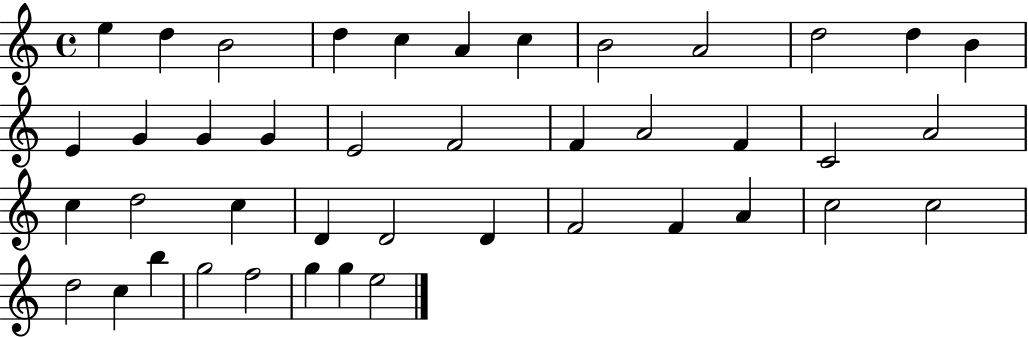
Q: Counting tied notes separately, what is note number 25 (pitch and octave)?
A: D5